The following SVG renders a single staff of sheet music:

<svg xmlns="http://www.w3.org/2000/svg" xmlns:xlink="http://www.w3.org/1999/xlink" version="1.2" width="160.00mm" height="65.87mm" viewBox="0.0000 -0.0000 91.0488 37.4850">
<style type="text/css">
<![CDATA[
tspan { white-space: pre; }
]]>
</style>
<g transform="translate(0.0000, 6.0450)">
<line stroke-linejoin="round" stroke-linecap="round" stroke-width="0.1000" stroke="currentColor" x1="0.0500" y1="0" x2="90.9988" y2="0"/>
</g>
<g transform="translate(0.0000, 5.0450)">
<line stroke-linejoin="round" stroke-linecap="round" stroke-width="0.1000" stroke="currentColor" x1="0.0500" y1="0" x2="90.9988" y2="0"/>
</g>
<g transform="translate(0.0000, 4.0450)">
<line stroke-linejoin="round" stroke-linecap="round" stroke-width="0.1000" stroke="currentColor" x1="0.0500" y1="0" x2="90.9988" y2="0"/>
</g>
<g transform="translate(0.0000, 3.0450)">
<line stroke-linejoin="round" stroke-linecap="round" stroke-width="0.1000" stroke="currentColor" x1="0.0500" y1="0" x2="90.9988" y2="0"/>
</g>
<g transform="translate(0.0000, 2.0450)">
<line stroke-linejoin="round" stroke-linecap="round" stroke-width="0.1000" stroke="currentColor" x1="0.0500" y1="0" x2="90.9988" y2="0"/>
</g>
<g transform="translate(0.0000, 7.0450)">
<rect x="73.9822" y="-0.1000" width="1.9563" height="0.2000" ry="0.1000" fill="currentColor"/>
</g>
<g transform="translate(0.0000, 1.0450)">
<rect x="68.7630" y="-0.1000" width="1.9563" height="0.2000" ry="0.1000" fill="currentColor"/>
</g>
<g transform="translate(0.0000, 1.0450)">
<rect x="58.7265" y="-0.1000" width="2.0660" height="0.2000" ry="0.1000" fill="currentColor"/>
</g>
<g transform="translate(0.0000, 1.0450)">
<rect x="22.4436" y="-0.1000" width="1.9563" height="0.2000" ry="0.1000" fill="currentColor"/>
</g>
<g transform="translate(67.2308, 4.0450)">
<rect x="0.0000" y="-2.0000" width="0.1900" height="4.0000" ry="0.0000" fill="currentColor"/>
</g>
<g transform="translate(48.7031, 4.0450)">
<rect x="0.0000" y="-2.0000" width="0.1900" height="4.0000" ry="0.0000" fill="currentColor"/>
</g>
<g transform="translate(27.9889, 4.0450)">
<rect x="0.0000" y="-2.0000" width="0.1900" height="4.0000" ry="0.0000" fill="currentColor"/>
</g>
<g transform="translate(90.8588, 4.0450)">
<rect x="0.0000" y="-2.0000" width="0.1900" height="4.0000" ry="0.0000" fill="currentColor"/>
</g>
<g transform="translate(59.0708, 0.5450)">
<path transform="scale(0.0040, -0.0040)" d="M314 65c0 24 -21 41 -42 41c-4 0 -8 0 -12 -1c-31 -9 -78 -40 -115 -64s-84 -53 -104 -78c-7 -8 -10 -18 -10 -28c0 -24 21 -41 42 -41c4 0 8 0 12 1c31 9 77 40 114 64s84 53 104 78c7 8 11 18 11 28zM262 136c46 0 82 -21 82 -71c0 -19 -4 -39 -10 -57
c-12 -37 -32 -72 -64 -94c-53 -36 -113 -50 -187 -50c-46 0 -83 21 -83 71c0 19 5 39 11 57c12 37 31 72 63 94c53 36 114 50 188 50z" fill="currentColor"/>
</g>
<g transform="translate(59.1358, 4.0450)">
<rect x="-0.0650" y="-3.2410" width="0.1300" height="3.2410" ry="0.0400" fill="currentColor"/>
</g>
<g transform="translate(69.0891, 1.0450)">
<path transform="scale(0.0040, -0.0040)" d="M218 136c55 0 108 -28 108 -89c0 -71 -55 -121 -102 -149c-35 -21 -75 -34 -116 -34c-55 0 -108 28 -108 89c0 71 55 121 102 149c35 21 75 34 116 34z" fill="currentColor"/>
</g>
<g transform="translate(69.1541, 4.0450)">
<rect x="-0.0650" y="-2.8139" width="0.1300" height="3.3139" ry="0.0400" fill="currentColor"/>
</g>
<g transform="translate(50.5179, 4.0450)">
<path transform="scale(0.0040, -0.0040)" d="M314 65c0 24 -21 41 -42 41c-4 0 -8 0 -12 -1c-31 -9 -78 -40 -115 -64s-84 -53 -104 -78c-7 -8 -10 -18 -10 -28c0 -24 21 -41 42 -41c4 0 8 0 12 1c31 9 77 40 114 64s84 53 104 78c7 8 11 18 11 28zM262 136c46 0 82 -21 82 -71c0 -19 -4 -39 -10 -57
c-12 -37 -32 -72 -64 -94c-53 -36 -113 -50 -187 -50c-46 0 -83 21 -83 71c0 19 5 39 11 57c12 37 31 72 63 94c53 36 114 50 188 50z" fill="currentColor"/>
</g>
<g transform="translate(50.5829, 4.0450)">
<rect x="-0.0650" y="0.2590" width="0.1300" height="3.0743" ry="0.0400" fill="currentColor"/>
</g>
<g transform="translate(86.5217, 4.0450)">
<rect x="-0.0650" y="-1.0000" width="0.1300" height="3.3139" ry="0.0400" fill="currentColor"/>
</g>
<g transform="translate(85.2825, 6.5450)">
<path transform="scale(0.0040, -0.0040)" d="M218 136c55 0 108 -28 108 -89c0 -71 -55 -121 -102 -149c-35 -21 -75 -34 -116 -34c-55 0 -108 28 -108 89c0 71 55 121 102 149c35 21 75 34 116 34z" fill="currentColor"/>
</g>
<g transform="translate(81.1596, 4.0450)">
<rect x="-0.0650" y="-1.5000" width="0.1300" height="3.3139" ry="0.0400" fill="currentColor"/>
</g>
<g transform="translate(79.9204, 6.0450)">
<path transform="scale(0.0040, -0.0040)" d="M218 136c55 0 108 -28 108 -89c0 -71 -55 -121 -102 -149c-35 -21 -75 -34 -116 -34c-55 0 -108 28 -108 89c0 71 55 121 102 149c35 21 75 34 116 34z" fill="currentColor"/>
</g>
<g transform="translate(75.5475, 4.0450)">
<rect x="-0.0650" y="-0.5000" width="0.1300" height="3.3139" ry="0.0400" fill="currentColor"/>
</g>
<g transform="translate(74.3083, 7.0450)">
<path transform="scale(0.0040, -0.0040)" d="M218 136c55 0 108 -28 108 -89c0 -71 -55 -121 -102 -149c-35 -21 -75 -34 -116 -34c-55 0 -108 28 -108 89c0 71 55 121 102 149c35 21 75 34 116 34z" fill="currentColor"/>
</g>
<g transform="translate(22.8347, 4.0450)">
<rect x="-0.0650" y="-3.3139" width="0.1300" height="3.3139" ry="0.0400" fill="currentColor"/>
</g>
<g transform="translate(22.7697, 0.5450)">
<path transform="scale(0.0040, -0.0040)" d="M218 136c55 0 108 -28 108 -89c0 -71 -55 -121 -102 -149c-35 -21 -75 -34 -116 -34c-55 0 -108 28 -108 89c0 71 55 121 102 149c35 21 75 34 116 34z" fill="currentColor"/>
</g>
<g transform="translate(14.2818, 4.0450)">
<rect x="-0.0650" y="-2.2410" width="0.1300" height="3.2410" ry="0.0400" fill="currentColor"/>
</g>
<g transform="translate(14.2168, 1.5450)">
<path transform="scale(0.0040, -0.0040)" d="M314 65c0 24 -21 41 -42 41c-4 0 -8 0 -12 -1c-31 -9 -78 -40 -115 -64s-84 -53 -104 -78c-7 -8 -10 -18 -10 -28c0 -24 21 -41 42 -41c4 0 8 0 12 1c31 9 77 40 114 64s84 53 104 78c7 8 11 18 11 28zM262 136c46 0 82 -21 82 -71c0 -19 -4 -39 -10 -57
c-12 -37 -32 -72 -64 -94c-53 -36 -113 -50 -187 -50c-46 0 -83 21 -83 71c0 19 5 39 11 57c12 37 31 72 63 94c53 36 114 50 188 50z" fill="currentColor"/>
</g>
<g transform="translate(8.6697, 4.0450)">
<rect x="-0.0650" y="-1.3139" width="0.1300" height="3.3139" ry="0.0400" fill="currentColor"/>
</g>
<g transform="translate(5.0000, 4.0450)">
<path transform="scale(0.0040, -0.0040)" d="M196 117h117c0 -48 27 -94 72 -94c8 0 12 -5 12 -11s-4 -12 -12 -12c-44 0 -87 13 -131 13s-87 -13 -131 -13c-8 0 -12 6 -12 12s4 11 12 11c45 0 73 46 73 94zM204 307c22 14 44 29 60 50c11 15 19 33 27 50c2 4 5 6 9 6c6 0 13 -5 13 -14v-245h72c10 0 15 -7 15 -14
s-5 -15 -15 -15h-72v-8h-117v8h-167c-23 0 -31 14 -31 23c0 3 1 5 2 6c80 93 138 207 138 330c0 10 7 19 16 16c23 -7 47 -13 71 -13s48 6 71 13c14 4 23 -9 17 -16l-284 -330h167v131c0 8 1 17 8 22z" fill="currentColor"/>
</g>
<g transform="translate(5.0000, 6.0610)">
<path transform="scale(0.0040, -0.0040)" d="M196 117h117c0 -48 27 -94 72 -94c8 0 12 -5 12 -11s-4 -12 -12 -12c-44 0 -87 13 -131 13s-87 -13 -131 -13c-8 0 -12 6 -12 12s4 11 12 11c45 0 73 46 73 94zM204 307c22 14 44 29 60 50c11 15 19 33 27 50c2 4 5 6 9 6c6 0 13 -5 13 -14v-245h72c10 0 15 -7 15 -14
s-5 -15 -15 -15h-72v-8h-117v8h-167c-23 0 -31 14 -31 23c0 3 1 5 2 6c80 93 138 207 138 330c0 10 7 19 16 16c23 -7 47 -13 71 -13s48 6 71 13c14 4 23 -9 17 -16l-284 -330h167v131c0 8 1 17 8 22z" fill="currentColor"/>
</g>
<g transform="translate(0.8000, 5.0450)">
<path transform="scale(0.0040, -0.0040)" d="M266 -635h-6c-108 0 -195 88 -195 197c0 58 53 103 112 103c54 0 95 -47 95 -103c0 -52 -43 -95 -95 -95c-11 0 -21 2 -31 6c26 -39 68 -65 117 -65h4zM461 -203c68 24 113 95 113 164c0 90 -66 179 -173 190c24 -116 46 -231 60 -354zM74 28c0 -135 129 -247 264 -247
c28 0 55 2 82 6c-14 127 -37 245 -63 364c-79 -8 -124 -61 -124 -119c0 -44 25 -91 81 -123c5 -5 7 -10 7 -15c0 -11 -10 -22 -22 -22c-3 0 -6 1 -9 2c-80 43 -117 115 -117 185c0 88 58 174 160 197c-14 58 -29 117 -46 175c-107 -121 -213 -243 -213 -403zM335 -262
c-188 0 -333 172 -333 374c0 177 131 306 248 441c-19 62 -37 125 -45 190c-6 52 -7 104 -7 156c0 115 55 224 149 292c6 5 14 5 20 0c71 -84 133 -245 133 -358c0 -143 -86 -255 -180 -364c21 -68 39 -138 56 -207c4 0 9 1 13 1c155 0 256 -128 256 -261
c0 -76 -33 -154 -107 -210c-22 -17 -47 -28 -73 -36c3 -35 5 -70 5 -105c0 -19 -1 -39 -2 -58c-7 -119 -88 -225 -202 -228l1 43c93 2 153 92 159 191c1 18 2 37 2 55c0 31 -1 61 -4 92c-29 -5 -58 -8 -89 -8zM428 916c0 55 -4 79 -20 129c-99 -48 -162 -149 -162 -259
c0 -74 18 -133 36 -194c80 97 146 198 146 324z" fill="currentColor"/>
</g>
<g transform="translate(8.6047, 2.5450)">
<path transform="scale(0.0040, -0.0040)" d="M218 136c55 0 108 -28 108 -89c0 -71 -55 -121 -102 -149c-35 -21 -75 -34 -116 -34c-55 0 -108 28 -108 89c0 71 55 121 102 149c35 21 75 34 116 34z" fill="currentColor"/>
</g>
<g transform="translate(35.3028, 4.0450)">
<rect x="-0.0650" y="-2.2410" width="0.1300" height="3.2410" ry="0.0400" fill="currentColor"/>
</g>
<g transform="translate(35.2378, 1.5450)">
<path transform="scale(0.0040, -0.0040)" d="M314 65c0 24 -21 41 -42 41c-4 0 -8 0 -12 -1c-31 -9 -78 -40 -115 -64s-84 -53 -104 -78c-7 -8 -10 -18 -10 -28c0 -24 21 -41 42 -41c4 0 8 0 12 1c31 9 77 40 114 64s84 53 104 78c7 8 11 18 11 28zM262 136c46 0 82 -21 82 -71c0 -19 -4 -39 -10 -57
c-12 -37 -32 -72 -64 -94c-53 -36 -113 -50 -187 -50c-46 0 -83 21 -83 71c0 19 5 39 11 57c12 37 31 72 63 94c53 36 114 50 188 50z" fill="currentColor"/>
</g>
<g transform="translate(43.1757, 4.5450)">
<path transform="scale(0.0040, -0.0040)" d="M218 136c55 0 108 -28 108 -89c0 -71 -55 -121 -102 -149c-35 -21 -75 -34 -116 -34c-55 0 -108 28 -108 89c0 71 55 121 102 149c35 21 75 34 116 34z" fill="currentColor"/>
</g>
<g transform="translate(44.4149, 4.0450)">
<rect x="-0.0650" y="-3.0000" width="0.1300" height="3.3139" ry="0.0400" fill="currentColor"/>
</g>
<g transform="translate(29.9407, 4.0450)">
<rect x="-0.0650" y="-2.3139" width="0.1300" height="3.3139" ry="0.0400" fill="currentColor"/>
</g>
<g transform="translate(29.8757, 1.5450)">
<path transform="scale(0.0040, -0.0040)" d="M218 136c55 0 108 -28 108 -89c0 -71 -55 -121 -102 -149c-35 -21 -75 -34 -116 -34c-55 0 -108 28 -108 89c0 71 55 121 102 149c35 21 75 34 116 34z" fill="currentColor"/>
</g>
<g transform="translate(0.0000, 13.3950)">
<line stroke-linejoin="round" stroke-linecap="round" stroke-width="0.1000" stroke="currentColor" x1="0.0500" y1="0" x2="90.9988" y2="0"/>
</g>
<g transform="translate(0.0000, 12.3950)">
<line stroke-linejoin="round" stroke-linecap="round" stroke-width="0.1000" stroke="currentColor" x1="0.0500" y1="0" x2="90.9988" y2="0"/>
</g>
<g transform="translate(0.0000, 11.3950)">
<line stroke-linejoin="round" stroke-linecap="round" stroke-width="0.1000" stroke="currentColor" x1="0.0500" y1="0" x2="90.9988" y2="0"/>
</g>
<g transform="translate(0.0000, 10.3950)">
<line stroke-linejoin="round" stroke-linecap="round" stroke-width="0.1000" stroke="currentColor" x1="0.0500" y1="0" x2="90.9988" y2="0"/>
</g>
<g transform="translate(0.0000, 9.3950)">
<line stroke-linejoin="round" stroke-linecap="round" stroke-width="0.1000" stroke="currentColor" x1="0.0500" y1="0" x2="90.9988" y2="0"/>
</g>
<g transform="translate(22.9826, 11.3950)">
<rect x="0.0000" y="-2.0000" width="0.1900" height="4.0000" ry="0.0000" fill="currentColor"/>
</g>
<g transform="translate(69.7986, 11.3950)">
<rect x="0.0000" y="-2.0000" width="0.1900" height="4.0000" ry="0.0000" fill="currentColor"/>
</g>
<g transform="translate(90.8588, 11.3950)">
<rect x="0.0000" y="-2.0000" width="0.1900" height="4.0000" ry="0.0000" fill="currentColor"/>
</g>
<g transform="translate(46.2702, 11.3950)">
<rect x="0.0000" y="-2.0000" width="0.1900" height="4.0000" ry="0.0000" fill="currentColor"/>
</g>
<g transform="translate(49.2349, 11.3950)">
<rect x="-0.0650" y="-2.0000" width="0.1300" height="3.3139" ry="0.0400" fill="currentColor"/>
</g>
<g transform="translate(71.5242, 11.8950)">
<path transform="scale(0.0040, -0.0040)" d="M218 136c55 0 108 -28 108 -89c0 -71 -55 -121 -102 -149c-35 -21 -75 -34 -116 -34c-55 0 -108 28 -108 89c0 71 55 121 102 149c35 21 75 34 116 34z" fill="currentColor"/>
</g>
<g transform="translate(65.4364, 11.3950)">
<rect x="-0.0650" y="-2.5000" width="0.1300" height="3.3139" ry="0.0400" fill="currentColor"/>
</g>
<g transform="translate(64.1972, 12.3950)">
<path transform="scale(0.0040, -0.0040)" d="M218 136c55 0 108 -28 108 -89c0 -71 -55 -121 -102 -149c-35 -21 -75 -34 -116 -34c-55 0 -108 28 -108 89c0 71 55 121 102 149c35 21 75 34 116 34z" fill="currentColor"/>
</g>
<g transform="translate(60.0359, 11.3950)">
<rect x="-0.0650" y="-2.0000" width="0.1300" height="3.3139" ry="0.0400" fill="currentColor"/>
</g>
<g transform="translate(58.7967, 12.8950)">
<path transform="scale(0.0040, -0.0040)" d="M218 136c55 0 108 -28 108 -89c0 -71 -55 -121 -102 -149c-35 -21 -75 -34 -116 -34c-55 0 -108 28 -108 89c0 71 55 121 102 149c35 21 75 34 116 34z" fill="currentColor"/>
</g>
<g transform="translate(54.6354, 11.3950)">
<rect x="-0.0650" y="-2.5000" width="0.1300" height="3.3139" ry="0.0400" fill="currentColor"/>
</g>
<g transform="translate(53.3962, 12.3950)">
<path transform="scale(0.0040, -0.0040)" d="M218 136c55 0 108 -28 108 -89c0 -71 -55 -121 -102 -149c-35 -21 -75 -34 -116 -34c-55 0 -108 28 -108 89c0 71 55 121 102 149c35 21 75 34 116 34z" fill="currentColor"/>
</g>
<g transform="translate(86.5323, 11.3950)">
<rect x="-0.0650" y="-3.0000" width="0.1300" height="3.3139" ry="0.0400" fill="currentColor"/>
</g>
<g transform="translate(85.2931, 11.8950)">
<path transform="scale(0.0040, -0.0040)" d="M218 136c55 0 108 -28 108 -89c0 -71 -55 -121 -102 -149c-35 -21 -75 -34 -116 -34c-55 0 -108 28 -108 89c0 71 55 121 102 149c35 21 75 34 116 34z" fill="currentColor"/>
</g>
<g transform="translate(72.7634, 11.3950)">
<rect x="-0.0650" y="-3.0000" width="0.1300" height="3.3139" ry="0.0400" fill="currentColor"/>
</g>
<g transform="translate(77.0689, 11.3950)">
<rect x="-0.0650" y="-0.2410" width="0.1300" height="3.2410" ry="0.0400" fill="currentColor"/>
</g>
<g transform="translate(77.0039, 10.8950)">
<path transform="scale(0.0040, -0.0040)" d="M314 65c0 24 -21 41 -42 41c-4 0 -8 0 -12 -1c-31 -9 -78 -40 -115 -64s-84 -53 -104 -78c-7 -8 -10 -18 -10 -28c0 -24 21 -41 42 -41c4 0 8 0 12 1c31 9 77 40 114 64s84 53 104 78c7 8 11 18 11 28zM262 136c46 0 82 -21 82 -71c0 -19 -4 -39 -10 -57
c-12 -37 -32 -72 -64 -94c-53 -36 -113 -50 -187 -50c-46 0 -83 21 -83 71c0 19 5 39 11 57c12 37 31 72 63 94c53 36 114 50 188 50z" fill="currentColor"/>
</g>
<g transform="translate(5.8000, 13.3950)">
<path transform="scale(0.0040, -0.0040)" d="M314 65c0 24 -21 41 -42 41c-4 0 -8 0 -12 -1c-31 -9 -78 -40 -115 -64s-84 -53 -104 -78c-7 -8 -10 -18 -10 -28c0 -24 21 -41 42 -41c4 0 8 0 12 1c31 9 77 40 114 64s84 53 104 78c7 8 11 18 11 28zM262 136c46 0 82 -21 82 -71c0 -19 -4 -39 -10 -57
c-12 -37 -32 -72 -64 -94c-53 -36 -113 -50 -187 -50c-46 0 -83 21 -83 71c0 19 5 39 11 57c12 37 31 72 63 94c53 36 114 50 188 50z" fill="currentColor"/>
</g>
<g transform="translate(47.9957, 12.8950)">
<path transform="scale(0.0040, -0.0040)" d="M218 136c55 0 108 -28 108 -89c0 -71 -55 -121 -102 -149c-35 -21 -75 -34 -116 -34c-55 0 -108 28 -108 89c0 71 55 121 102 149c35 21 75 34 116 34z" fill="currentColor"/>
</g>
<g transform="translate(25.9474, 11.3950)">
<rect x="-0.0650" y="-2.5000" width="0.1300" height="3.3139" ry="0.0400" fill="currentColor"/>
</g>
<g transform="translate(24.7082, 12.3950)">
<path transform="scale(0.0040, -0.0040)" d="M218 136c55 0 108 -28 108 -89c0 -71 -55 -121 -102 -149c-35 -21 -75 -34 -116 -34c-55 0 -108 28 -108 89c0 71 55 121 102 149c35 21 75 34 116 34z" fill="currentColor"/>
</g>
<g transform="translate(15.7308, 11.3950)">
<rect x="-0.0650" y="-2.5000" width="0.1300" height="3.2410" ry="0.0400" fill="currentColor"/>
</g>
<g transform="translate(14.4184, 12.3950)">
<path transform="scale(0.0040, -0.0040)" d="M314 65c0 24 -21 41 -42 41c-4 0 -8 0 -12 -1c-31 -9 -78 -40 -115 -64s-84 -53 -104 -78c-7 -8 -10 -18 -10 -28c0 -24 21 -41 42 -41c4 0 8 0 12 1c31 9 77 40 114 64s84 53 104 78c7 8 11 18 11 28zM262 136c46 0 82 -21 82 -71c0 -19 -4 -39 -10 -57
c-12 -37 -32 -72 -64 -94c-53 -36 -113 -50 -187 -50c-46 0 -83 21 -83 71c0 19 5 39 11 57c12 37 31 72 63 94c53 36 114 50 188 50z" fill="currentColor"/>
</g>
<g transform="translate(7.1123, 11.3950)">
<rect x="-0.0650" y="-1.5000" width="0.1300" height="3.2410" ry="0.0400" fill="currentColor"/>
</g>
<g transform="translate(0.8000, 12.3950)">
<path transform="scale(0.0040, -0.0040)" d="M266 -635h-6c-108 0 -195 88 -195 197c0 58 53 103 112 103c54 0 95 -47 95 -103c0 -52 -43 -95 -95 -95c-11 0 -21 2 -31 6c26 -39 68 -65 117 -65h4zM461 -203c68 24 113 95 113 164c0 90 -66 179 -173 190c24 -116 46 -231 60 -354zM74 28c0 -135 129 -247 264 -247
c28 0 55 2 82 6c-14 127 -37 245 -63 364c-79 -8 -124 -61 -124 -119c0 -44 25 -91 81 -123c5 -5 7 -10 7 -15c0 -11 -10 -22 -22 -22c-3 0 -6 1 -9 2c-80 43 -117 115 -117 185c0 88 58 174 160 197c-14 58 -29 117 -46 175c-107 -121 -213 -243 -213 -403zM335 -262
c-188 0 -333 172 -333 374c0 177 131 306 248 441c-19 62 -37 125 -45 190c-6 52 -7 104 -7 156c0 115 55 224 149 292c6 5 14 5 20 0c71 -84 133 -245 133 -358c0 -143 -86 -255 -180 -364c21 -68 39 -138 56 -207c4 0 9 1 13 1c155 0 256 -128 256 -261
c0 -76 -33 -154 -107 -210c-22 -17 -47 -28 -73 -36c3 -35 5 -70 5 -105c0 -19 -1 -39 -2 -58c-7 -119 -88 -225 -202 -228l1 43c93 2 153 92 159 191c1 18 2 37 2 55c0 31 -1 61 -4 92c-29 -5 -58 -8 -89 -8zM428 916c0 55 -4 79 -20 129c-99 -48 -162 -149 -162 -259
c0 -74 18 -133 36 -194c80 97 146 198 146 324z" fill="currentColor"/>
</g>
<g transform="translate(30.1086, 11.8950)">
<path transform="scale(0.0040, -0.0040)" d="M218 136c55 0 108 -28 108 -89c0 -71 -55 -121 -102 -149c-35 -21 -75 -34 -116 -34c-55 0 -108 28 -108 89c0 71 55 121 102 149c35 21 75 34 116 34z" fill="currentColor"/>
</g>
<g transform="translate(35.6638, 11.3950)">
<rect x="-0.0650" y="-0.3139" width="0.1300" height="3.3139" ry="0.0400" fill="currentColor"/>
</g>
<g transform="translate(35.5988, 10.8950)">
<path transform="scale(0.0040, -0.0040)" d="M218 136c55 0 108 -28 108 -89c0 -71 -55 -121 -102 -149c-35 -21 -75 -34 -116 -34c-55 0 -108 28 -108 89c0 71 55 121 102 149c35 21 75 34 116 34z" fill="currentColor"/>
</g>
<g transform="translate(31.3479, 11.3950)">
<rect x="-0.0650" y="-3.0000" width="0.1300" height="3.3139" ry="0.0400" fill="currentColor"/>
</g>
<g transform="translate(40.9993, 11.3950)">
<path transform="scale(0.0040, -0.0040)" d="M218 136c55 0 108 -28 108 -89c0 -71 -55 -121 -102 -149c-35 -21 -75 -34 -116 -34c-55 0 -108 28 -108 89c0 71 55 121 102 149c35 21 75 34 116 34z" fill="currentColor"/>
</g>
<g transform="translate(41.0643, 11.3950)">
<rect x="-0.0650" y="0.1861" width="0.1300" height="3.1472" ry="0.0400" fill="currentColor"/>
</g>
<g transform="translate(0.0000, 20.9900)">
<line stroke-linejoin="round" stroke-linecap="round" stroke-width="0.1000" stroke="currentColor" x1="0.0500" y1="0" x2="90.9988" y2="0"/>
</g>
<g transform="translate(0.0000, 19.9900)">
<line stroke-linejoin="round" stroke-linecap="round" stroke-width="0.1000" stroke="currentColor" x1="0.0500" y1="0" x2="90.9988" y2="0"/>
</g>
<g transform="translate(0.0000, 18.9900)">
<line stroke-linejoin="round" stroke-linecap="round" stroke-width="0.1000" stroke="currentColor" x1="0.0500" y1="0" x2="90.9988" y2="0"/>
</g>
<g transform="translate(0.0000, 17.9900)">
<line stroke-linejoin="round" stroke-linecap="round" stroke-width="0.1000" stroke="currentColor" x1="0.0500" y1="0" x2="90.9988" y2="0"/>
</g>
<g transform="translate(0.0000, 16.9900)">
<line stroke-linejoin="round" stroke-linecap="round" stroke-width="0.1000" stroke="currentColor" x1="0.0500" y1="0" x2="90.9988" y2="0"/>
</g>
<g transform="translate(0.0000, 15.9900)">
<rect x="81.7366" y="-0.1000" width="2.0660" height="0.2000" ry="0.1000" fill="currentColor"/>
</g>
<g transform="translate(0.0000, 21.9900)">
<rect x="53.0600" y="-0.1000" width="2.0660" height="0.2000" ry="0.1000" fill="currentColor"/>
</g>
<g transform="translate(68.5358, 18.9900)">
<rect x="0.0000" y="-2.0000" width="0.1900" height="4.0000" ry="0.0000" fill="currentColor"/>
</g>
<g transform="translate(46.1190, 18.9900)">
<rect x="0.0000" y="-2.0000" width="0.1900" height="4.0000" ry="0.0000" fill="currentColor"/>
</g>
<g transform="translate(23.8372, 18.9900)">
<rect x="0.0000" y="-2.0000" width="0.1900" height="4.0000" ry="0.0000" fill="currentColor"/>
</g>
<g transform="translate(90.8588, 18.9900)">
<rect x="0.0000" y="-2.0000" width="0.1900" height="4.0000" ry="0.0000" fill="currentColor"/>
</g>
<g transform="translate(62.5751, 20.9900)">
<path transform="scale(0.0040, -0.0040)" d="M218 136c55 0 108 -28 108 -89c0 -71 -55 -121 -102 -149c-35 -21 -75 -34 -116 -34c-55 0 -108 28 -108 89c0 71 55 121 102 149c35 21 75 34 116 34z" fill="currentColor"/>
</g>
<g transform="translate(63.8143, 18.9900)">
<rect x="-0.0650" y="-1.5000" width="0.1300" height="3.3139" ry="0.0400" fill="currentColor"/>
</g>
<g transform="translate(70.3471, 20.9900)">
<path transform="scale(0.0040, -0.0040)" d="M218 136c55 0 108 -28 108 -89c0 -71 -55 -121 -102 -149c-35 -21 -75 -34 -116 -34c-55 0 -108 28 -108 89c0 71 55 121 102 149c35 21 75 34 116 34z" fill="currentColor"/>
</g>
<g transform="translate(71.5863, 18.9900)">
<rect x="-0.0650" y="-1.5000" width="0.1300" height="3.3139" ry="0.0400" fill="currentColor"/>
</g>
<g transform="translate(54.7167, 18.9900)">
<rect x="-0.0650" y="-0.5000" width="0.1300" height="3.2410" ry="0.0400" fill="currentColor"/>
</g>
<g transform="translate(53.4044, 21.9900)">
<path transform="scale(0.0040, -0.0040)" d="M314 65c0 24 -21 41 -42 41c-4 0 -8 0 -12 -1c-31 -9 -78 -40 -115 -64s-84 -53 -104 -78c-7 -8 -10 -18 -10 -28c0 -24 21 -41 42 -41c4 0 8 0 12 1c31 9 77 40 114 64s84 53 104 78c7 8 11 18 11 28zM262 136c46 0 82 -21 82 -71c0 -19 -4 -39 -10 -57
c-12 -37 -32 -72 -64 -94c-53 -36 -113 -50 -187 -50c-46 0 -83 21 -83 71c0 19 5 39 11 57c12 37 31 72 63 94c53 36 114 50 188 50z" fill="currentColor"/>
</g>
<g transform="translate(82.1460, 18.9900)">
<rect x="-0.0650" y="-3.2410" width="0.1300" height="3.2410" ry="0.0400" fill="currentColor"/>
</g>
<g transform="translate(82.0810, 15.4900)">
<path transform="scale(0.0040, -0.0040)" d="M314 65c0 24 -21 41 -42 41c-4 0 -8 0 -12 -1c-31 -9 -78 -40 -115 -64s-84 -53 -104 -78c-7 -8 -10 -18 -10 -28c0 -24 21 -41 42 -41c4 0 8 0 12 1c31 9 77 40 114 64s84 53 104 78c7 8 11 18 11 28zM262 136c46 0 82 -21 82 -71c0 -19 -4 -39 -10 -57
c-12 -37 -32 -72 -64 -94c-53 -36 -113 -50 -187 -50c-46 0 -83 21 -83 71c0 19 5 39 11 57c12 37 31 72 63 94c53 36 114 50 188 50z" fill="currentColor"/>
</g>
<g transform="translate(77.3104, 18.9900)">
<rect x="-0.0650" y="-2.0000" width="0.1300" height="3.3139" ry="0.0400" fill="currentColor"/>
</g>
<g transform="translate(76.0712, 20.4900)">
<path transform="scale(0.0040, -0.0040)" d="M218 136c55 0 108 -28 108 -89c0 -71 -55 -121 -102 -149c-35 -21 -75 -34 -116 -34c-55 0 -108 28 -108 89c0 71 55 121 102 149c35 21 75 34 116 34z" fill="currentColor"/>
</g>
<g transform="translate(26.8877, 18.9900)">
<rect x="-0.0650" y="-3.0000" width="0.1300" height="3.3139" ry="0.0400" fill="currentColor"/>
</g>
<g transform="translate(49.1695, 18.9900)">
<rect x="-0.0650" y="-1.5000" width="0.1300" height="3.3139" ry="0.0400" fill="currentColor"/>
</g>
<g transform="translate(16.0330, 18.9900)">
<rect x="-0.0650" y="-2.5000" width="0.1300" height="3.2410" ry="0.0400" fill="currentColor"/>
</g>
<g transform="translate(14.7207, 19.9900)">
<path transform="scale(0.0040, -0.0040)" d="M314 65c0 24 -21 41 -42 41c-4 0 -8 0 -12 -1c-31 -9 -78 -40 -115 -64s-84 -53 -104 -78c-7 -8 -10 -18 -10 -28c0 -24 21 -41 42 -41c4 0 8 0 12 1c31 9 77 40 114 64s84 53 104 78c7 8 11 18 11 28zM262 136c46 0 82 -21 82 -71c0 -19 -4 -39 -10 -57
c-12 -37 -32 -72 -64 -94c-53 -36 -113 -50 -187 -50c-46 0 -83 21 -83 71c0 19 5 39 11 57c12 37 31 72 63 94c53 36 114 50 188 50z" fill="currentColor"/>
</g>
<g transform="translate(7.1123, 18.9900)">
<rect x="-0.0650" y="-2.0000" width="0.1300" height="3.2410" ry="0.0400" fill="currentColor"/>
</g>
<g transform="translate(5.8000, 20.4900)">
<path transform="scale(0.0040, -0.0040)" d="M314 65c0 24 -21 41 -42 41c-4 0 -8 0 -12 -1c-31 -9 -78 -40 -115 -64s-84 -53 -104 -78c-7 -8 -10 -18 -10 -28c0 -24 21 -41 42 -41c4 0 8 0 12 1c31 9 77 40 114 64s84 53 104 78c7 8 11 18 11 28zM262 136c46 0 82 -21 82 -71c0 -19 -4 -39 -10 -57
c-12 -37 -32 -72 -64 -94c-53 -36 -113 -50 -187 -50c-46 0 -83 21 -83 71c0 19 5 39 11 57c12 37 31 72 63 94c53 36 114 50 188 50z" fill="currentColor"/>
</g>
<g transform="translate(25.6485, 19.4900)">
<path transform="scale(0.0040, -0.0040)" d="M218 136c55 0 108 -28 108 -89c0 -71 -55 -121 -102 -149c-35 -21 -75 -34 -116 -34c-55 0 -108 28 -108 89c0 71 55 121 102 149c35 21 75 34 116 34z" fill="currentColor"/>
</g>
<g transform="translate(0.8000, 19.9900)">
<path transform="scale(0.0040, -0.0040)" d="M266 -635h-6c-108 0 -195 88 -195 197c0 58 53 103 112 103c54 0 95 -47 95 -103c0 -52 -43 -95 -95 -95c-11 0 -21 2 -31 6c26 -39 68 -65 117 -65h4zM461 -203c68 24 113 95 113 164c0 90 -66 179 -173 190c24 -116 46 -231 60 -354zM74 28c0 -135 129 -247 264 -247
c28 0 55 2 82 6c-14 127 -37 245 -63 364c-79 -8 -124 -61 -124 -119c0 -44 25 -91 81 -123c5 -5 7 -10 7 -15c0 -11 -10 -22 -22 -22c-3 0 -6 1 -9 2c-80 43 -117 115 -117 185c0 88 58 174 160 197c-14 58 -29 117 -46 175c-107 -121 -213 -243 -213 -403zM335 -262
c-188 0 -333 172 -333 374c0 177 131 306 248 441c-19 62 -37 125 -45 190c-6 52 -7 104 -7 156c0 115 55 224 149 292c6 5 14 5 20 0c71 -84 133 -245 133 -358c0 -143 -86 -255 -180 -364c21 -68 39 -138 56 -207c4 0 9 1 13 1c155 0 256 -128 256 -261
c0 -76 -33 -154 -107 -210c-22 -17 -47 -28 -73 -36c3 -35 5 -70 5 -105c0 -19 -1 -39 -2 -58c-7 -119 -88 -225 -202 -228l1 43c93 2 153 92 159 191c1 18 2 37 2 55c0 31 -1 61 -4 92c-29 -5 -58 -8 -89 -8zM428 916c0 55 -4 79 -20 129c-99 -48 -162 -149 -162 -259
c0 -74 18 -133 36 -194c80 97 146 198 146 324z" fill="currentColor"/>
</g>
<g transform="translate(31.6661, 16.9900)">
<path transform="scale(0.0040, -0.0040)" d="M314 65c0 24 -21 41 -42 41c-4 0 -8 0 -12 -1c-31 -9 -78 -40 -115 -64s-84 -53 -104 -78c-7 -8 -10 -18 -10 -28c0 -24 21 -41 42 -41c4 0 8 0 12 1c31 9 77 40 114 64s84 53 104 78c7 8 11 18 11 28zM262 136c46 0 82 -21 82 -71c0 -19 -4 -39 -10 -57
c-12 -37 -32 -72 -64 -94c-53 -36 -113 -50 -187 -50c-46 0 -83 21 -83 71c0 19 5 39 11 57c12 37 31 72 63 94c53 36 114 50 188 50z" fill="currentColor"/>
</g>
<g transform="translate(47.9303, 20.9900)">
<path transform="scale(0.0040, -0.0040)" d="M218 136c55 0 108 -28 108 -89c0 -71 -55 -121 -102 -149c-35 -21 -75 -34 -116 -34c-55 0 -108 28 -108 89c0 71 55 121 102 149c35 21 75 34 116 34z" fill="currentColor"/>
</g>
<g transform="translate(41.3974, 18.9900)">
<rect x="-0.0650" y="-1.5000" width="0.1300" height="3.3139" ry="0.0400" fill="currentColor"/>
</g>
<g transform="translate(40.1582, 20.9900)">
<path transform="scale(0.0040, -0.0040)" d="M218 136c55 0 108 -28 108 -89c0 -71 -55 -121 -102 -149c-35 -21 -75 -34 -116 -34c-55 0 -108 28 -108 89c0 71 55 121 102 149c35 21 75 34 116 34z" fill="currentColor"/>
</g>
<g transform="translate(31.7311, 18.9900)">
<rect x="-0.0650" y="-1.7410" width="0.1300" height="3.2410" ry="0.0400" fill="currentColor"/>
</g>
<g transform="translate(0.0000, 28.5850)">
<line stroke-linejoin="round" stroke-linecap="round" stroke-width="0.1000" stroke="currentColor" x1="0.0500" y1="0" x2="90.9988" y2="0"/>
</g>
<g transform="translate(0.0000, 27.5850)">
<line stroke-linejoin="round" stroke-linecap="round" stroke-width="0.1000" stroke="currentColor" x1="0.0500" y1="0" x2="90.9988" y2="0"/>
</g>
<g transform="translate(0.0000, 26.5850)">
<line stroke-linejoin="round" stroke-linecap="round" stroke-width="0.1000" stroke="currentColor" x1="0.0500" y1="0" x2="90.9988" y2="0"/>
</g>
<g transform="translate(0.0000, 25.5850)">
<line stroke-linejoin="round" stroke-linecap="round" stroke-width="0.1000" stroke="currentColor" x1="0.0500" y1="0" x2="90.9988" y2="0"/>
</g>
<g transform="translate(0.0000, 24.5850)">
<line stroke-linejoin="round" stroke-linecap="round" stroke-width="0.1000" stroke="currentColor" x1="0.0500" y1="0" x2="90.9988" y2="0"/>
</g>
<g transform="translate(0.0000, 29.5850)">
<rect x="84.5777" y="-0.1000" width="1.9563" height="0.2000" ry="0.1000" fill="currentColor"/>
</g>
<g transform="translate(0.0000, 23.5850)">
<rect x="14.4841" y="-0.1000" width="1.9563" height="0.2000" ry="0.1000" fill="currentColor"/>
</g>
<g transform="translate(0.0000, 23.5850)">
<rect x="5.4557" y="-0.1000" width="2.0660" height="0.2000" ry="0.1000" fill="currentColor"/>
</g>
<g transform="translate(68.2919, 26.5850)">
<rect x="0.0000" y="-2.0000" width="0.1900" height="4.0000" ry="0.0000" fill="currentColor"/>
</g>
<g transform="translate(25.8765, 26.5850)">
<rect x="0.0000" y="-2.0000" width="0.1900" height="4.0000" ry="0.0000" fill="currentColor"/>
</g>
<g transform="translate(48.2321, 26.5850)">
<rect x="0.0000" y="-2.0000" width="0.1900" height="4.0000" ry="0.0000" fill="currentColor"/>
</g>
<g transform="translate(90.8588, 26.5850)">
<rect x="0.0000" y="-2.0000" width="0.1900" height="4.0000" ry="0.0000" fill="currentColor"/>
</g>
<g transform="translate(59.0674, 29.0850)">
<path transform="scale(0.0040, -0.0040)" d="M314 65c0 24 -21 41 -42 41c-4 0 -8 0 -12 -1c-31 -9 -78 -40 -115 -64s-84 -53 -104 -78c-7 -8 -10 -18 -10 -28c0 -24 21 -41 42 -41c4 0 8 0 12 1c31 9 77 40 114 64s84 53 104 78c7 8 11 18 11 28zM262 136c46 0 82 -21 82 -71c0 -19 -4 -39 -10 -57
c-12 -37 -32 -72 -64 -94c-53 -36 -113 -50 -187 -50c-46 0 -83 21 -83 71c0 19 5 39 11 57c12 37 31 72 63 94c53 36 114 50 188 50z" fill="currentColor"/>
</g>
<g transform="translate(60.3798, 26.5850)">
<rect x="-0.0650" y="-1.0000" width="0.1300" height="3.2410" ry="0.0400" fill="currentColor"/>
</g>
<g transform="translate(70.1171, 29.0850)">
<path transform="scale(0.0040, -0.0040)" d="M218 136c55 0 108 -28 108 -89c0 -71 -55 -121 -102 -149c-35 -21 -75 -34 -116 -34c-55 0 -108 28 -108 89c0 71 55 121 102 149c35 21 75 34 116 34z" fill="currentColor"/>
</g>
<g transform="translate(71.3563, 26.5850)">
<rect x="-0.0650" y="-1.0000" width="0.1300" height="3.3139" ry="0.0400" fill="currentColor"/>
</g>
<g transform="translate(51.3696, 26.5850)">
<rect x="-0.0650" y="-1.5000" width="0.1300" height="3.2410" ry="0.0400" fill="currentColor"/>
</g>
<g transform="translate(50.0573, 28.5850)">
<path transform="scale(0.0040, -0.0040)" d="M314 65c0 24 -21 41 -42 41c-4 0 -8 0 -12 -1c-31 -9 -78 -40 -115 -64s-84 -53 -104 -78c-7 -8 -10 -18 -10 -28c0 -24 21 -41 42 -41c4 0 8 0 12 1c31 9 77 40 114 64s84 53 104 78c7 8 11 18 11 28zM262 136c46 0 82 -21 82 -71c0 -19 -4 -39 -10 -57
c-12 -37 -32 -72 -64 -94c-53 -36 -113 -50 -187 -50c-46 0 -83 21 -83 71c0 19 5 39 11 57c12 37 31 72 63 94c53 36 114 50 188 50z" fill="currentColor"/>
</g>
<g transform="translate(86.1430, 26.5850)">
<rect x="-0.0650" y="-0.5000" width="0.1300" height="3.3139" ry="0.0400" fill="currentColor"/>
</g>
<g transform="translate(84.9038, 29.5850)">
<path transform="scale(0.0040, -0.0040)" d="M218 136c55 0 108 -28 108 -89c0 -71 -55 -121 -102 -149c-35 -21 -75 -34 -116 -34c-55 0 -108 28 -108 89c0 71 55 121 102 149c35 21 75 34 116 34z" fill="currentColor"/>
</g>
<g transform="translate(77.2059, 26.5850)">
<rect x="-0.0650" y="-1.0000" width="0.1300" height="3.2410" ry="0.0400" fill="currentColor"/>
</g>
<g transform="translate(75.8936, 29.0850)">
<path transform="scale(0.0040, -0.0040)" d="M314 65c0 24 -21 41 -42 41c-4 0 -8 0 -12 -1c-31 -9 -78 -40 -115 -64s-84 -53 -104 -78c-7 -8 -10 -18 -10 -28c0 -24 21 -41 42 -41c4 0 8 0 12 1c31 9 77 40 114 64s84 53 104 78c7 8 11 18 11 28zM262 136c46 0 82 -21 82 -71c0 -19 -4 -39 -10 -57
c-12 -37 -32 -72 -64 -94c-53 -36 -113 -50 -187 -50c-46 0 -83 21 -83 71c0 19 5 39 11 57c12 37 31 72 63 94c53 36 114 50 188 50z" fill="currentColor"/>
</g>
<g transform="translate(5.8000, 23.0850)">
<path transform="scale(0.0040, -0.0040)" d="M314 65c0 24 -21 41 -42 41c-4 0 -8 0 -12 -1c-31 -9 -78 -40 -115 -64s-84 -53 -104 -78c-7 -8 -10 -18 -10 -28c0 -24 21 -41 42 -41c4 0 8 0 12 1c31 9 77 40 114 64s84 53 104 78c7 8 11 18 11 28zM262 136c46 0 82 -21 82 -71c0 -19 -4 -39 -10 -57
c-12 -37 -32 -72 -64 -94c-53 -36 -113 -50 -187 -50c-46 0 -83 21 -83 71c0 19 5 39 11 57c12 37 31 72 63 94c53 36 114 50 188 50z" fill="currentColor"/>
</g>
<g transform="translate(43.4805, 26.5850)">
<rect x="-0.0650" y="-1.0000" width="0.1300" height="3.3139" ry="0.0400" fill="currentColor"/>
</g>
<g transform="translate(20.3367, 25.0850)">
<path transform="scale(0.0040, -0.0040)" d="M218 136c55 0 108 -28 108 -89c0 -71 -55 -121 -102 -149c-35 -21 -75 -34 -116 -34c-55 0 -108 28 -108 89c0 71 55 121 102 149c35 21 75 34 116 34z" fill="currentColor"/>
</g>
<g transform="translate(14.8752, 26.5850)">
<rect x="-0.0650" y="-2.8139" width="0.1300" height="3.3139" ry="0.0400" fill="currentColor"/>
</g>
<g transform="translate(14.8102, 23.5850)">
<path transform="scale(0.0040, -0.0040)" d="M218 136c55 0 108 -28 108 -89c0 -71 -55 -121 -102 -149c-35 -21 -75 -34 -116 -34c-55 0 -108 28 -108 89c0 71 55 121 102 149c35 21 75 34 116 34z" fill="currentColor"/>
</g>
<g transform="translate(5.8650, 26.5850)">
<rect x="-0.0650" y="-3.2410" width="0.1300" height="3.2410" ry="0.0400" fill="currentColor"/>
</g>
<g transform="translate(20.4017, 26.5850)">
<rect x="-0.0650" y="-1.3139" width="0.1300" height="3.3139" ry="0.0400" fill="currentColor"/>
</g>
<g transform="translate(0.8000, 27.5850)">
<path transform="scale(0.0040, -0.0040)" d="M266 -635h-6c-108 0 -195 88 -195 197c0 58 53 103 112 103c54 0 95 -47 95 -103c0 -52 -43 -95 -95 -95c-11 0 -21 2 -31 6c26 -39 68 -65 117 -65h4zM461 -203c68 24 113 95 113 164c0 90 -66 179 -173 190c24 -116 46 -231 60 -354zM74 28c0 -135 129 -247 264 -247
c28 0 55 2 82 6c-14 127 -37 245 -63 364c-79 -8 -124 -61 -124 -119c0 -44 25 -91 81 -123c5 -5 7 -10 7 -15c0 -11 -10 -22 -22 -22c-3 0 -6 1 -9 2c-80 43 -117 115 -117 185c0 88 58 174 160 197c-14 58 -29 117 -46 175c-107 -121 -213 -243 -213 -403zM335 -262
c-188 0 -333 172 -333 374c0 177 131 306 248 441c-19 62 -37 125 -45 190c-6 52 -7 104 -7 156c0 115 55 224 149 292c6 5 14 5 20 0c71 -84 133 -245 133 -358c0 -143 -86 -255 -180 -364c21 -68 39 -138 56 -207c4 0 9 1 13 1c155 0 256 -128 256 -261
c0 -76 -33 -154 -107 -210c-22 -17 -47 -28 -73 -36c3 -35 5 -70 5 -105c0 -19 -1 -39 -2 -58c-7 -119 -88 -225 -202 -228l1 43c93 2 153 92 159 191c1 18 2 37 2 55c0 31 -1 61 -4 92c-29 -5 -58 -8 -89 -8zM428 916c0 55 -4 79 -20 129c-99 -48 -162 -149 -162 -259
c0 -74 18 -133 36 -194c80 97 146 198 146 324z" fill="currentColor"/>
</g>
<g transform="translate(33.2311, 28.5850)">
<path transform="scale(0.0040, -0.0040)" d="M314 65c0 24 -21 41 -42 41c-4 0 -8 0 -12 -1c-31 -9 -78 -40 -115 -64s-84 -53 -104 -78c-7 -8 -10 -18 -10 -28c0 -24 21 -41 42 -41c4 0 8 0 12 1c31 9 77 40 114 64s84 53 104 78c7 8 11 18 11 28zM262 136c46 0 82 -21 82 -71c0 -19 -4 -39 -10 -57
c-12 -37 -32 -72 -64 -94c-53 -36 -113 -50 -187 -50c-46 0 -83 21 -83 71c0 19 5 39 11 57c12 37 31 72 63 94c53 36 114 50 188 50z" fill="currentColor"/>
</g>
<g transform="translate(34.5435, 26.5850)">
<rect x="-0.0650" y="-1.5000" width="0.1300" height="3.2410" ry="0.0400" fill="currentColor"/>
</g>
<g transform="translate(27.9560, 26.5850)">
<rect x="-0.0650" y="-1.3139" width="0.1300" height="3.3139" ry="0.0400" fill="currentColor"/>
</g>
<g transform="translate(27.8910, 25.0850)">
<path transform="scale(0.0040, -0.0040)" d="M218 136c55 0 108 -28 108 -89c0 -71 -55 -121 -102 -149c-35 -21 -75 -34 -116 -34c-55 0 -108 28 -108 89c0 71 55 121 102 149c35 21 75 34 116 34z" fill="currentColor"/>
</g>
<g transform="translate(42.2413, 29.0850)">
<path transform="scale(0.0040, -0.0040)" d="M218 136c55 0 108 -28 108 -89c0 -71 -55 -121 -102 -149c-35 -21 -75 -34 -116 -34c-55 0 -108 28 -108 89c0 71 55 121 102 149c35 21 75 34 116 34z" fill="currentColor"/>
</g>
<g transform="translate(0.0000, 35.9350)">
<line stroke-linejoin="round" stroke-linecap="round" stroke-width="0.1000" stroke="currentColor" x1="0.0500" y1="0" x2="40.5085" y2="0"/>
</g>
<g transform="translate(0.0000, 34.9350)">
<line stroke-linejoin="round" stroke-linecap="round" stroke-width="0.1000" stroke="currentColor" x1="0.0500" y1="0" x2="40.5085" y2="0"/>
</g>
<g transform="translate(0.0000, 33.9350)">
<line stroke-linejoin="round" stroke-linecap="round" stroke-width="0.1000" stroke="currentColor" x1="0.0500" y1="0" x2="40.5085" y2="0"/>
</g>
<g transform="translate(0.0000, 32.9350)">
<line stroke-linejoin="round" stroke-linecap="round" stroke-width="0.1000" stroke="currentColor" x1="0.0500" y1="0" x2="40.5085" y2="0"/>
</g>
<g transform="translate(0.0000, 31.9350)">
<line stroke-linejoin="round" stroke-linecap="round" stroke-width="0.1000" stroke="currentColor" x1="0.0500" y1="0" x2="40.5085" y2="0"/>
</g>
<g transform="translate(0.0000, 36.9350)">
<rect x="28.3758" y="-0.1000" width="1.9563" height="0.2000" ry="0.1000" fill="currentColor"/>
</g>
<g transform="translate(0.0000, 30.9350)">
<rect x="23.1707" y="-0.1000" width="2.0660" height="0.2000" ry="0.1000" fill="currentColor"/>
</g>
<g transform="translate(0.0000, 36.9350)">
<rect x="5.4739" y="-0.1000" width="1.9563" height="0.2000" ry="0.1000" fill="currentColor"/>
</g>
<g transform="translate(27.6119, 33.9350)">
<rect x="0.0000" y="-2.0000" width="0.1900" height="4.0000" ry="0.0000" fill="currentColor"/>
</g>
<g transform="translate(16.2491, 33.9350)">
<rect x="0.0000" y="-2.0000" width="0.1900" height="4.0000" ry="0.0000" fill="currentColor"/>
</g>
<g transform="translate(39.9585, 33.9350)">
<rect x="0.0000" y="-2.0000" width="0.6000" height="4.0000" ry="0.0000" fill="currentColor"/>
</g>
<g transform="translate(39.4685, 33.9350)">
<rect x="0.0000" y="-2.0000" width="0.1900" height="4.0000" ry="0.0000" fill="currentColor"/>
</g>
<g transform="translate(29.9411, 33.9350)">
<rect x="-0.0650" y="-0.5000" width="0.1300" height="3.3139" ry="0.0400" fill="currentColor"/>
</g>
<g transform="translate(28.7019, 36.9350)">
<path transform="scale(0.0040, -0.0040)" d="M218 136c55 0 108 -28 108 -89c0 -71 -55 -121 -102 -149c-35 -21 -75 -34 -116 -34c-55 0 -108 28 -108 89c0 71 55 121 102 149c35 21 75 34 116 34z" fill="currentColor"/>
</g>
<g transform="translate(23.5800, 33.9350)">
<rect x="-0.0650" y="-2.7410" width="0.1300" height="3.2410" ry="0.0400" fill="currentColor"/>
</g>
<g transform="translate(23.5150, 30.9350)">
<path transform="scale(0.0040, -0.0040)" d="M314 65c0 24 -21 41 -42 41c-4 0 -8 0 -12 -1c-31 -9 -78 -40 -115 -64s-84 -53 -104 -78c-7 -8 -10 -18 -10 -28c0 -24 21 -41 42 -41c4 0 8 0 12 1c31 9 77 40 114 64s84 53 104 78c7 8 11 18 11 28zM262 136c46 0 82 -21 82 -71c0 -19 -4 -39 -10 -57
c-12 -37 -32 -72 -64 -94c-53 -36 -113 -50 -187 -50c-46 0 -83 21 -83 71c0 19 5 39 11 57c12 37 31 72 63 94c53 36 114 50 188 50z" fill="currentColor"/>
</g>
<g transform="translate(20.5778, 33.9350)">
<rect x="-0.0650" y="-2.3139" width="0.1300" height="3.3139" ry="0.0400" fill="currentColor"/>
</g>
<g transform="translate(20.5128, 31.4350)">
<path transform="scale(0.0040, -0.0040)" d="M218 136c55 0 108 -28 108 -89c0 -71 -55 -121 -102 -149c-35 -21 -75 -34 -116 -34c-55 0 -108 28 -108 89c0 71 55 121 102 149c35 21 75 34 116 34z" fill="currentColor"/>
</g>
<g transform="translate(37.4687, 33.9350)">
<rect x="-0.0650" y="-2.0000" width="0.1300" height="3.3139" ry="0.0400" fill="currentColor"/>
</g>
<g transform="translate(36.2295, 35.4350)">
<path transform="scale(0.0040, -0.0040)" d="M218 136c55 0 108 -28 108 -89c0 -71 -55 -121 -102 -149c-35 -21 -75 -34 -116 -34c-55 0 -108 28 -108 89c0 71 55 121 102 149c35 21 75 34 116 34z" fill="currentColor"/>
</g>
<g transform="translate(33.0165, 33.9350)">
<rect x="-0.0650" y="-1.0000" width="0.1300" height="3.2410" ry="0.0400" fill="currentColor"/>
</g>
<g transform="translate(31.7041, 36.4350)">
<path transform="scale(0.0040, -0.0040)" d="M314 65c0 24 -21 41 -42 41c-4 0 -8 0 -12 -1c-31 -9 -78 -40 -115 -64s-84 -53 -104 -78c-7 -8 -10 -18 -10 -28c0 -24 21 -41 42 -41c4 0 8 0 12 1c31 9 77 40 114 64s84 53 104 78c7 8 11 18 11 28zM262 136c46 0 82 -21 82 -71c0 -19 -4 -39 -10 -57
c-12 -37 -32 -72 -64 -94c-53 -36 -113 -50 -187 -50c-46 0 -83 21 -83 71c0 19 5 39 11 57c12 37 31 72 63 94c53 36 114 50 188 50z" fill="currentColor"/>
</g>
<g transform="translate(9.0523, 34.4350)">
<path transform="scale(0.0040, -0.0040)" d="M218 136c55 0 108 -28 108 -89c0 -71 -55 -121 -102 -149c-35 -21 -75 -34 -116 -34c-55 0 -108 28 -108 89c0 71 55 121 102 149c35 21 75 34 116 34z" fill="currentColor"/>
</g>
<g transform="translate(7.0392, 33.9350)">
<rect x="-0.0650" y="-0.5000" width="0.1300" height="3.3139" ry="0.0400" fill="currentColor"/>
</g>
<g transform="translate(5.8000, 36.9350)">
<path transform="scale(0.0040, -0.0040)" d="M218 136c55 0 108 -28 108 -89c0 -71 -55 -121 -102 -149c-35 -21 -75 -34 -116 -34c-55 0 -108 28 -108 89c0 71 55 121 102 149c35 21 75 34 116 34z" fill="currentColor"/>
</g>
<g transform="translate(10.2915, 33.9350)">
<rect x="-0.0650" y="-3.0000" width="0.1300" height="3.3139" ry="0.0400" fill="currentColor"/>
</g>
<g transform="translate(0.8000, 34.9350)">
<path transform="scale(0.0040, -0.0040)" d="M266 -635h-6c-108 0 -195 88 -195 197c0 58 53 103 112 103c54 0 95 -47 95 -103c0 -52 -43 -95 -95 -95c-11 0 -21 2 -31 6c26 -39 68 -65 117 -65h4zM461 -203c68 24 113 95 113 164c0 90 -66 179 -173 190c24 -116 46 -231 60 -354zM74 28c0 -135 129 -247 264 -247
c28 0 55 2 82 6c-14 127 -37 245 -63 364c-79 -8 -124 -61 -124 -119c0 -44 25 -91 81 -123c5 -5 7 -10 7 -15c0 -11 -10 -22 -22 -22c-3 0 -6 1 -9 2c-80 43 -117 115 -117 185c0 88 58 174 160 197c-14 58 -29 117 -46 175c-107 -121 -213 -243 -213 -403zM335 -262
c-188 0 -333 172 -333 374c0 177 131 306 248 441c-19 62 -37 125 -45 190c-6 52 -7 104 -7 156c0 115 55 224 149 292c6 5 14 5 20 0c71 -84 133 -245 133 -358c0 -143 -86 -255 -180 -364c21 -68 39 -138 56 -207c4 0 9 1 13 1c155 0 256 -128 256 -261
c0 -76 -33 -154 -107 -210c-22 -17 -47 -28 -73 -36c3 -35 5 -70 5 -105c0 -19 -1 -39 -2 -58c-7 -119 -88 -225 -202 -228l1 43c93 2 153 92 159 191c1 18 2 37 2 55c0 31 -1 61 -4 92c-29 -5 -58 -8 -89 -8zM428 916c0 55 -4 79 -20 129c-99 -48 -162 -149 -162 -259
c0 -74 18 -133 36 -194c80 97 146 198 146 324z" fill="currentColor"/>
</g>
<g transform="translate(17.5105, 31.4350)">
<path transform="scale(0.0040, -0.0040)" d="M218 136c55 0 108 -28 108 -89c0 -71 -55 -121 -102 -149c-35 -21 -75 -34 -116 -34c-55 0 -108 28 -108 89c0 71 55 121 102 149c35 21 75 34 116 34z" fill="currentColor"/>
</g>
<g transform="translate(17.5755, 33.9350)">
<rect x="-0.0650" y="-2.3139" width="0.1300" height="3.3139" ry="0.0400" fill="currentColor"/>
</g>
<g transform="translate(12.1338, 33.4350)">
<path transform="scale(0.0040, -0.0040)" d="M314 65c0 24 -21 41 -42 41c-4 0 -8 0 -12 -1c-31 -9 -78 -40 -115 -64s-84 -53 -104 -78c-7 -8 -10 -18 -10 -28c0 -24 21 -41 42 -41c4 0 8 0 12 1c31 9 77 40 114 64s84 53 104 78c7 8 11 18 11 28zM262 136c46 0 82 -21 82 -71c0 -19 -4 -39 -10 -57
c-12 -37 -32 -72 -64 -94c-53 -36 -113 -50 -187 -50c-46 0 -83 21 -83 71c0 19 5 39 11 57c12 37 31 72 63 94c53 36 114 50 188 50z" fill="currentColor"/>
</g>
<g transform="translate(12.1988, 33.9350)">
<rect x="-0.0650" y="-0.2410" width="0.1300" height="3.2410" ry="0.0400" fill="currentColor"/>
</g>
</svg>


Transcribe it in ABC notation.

X:1
T:
M:4/4
L:1/8
K:C
e2 g4 b2 | g2 g4 A2 | B4 b4 | a2 C2 E2 D2 |
E4 G4 | G2 A2 c2 B2 | F2 G2 F2 G2 | A2 c4 A2 |
F4 G4 | A2 f4 E2 | E2 C4 E2 | E2 F2 b4 |
b4 a2 e2 | e2 E4 D2 | E4 D4 | D2 D4 C2 |
C2 A2 c4 | g2 g2 a4 | C2 D4 F2 |]